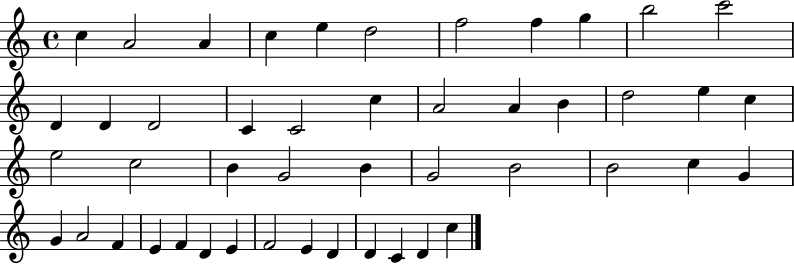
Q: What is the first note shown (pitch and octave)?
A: C5